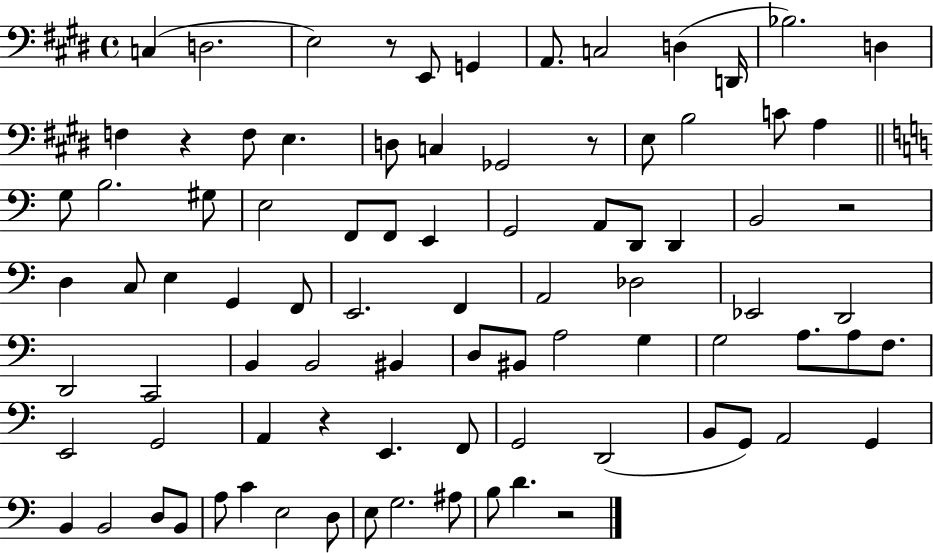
X:1
T:
M:C
L:1/8
K:E clef=bass
(=C,2 =D,6 | E,4) z E,, =G,,2 | A,,3/2 =C,4 (=D,2 =D,,/2 | _B,6) =D,2 |
=F,2 z2 =F, E,3 | =D, =C,2 _G,,4 z | E, B,4 =C A,2 ||
K:Am clef=bass
G, B,6 ^G, | E,4 F,, F,, E,,2 | G,,4 A,, D,, D,,2 | B,,4 z4 |
D,2 C, E,2 G,,2 F,, | E,,6 F,,2 | A,,4 _D,4 | _E,,4 D,,4 |
D,,4 C,,4 | B,,2 B,,4 ^B,,2 | D, ^B,, A,4 G,2 | G,4 A,3/2 A, F,3/2 |
E,,4 G,,4 | A,,2 z2 E,,3 F,, | G,,4 (D,,4 | B,, G,,) A,,4 G,,2 |
B,,2 B,,4 D, B,, | A, C2 E,4 D, | E, G,6 ^A, | B, D3 z4 |]